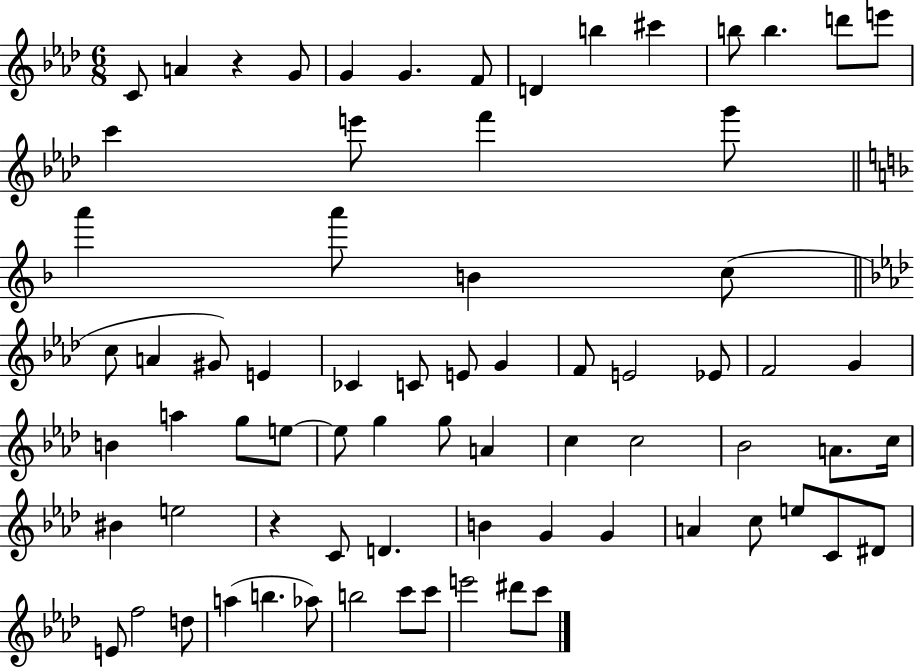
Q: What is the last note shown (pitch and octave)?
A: C6